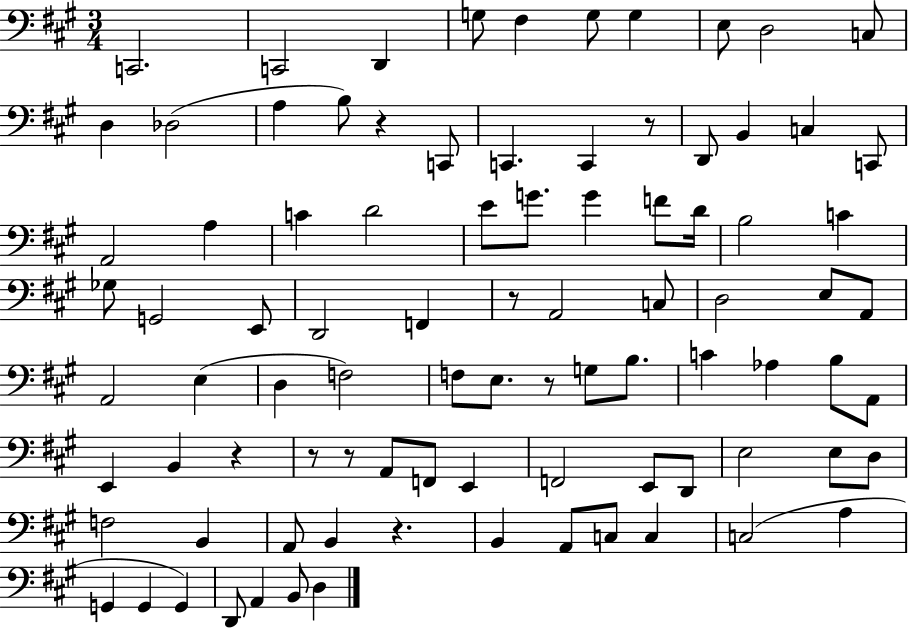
X:1
T:
M:3/4
L:1/8
K:A clef=bass
=C,,6 | =C,,4 D,,2 | =G, F,2 =G, =G,2 | E, D,4 =C, |
D,2 (_D,4 | A,2 B,) z2 =C,, | =C,,3 =C,,2 z | D,, B,,2 =C,2 =C,, |
A,,4 A,2 | =C2 D4 | E =G3/2 =G2 =F D/2 | B,4 =C2 |
_G, =G,,4 E,, | D,,4 =F,,2 | z A,,4 =C, | D,4 E, A,, |
A,,4 (E,2 | D,2 =F,4) | =F, E,3/2 z =G, B,3/2 | =C2 _A,2 B, =A,, |
E,,2 B,,2 z2 | z z A,, =F,, E,,2 | =F,,4 E,, D,, | E,4 E, D, |
=F,4 B,,2 | A,, B,,2 z3 | B,,2 A,, =C, =C,2 | (=C,4 A,2 |
=G,,2 =G,,2 =G,,2) | D,, A,,2 B,, D,2 |]